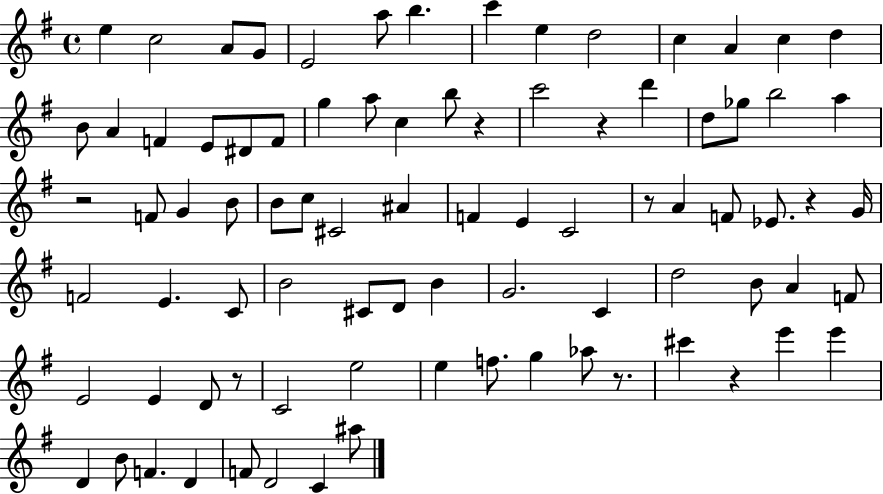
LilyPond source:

{
  \clef treble
  \time 4/4
  \defaultTimeSignature
  \key g \major
  e''4 c''2 a'8 g'8 | e'2 a''8 b''4. | c'''4 e''4 d''2 | c''4 a'4 c''4 d''4 | \break b'8 a'4 f'4 e'8 dis'8 f'8 | g''4 a''8 c''4 b''8 r4 | c'''2 r4 d'''4 | d''8 ges''8 b''2 a''4 | \break r2 f'8 g'4 b'8 | b'8 c''8 cis'2 ais'4 | f'4 e'4 c'2 | r8 a'4 f'8 ees'8. r4 g'16 | \break f'2 e'4. c'8 | b'2 cis'8 d'8 b'4 | g'2. c'4 | d''2 b'8 a'4 f'8 | \break e'2 e'4 d'8 r8 | c'2 e''2 | e''4 f''8. g''4 aes''8 r8. | cis'''4 r4 e'''4 e'''4 | \break d'4 b'8 f'4. d'4 | f'8 d'2 c'4 ais''8 | \bar "|."
}